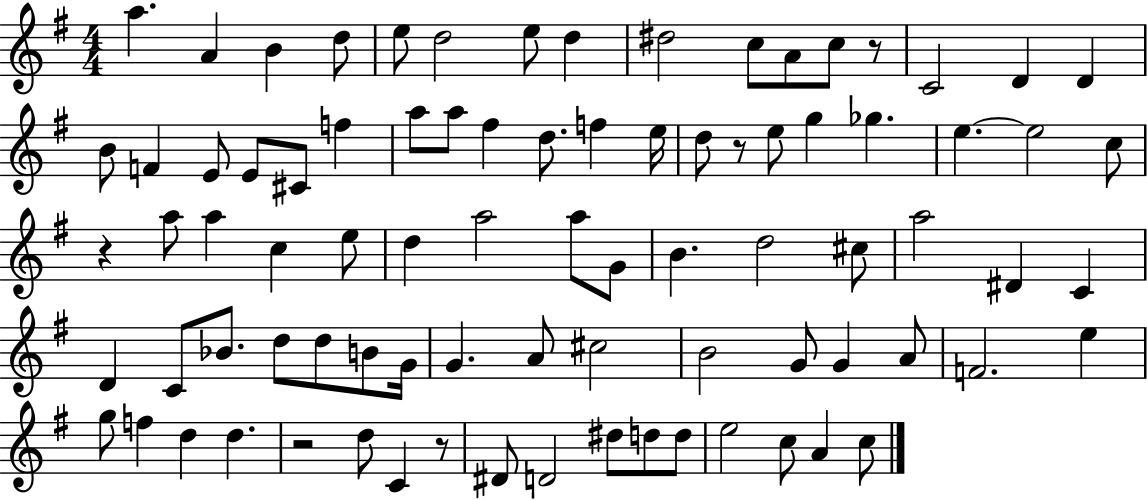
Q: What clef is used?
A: treble